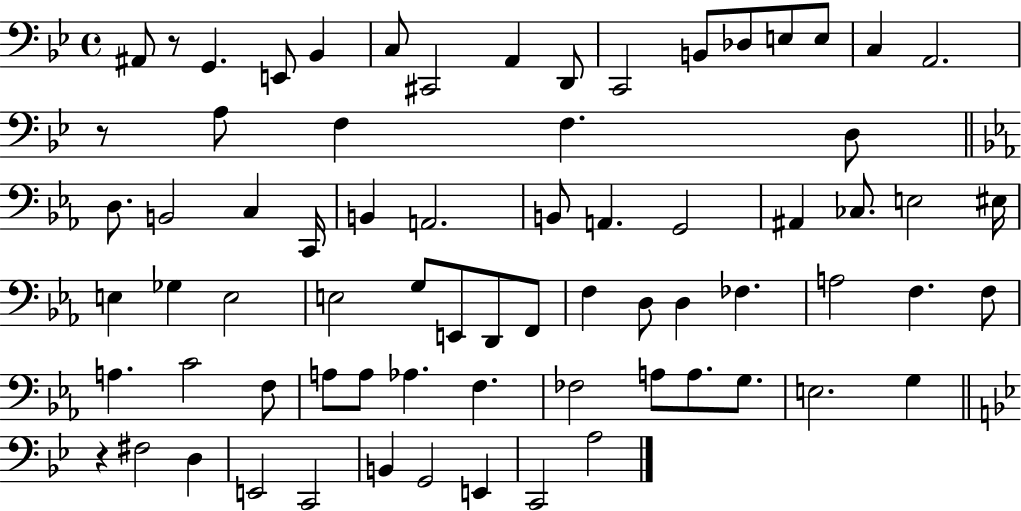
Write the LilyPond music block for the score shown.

{
  \clef bass
  \time 4/4
  \defaultTimeSignature
  \key bes \major
  ais,8 r8 g,4. e,8 bes,4 | c8 cis,2 a,4 d,8 | c,2 b,8 des8 e8 e8 | c4 a,2. | \break r8 a8 f4 f4. d8 | \bar "||" \break \key ees \major d8. b,2 c4 c,16 | b,4 a,2. | b,8 a,4. g,2 | ais,4 ces8. e2 eis16 | \break e4 ges4 e2 | e2 g8 e,8 d,8 f,8 | f4 d8 d4 fes4. | a2 f4. f8 | \break a4. c'2 f8 | a8 a8 aes4. f4. | fes2 a8 a8. g8. | e2. g4 | \break \bar "||" \break \key g \minor r4 fis2 d4 | e,2 c,2 | b,4 g,2 e,4 | c,2 a2 | \break \bar "|."
}